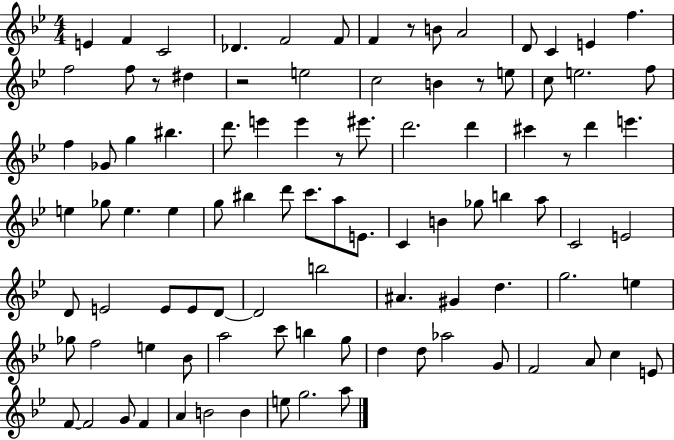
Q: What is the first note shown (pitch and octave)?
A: E4